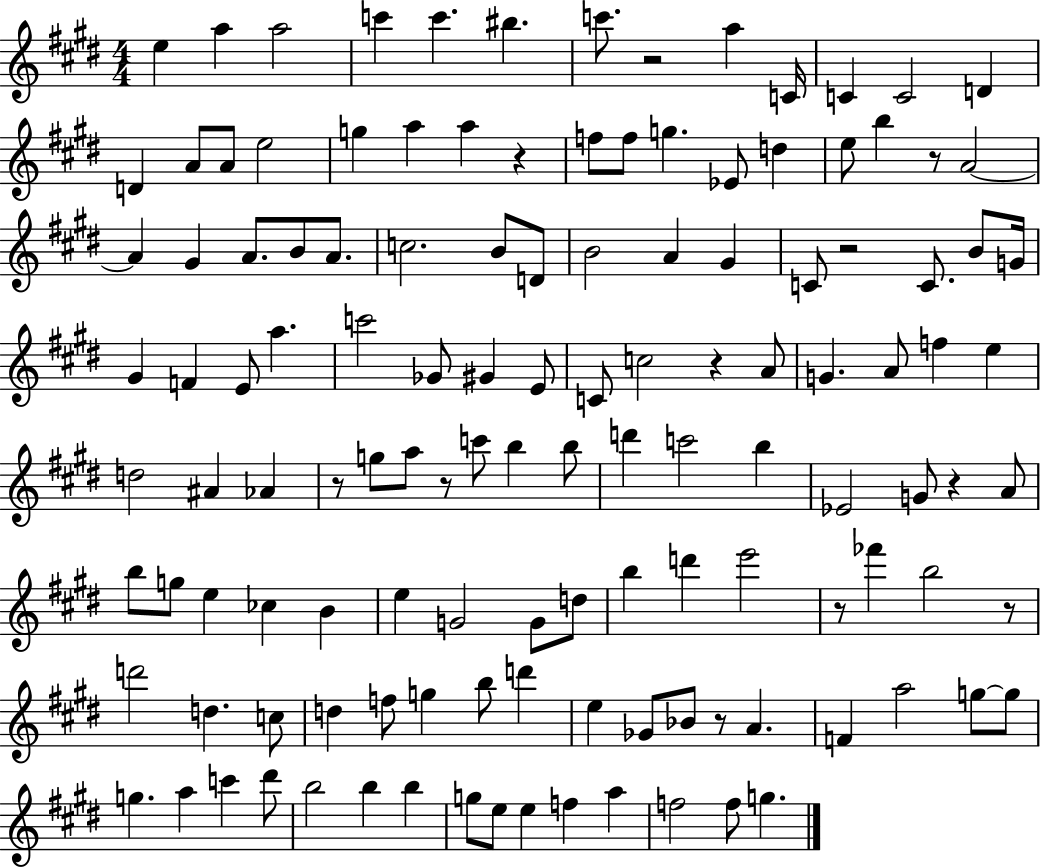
E5/q A5/q A5/h C6/q C6/q. B#5/q. C6/e. R/h A5/q C4/s C4/q C4/h D4/q D4/q A4/e A4/e E5/h G5/q A5/q A5/q R/q F5/e F5/e G5/q. Eb4/e D5/q E5/e B5/q R/e A4/h A4/q G#4/q A4/e. B4/e A4/e. C5/h. B4/e D4/e B4/h A4/q G#4/q C4/e R/h C4/e. B4/e G4/s G#4/q F4/q E4/e A5/q. C6/h Gb4/e G#4/q E4/e C4/e C5/h R/q A4/e G4/q. A4/e F5/q E5/q D5/h A#4/q Ab4/q R/e G5/e A5/e R/e C6/e B5/q B5/e D6/q C6/h B5/q Eb4/h G4/e R/q A4/e B5/e G5/e E5/q Cb5/q B4/q E5/q G4/h G4/e D5/e B5/q D6/q E6/h R/e Fb6/q B5/h R/e D6/h D5/q. C5/e D5/q F5/e G5/q B5/e D6/q E5/q Gb4/e Bb4/e R/e A4/q. F4/q A5/h G5/e G5/e G5/q. A5/q C6/q D#6/e B5/h B5/q B5/q G5/e E5/e E5/q F5/q A5/q F5/h F5/e G5/q.